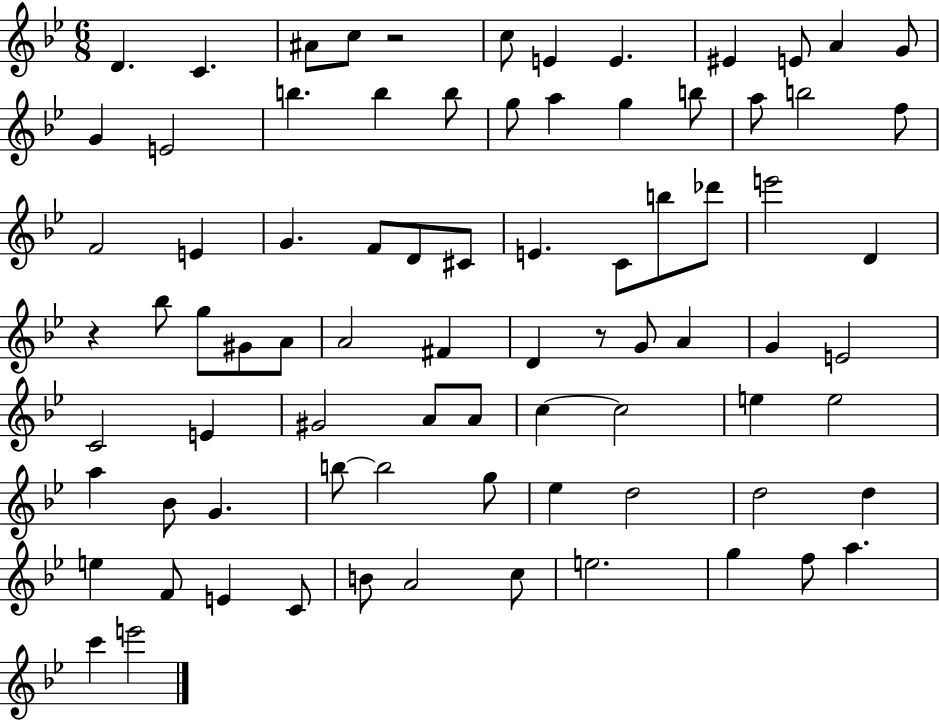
D4/q. C4/q. A#4/e C5/e R/h C5/e E4/q E4/q. E#4/q E4/e A4/q G4/e G4/q E4/h B5/q. B5/q B5/e G5/e A5/q G5/q B5/e A5/e B5/h F5/e F4/h E4/q G4/q. F4/e D4/e C#4/e E4/q. C4/e B5/e Db6/e E6/h D4/q R/q Bb5/e G5/e G#4/e A4/e A4/h F#4/q D4/q R/e G4/e A4/q G4/q E4/h C4/h E4/q G#4/h A4/e A4/e C5/q C5/h E5/q E5/h A5/q Bb4/e G4/q. B5/e B5/h G5/e Eb5/q D5/h D5/h D5/q E5/q F4/e E4/q C4/e B4/e A4/h C5/e E5/h. G5/q F5/e A5/q. C6/q E6/h